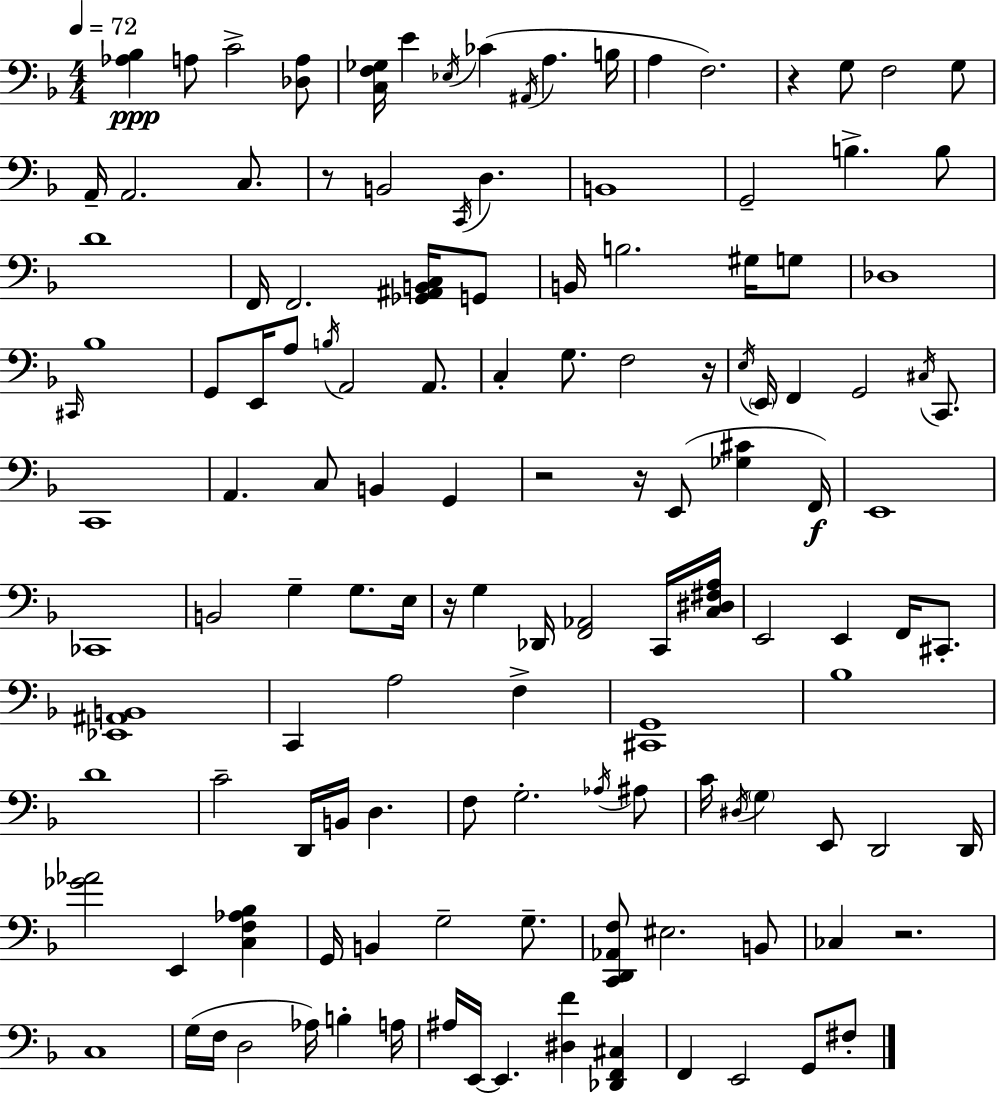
{
  \clef bass
  \numericTimeSignature
  \time 4/4
  \key d \minor
  \tempo 4 = 72
  <aes bes>4\ppp a8 c'2-> <des a>8 | <c f ges>16 e'4 \acciaccatura { ees16 } ces'4( \acciaccatura { ais,16 } a4. b16 | a4 f2.) | r4 g8 f2 g8 | \break a,16-- a,2. c8. | r8 b,2 \acciaccatura { c,16 } d4. | b,1 | g,2-- b4.-> b8 | \break d'1 | f,16 f,2. <ges, ais, b, c>16 g,8 | b,16 b2. gis16 g8 | des1 | \break \grace { cis,16 } bes1 | g,8 e,16 a8 \acciaccatura { b16 } a,2 a,8. | c4-. g8. f2 r16 | \acciaccatura { e16 } \parenthesize e,16 f,4 g,2 \acciaccatura { cis16 } c,8. | \break c,1 | a,4. c8 b,4 g,4 | r2 r16 e,8( <ges cis'>4 f,16\f) | e,1 | \break ces,1 | b,2 g4-- g8. e16 | r16 g4 des,16 <f, aes,>2 c,16 <c dis fis a>16 | e,2 e,4 f,16 cis,8.-. | \break <ees, ais, b,>1 | c,4 a2 f4-> | <cis, g,>1 | bes1 | \break d'1 | c'2-- d,16 b,16 d4. | f8 g2.-. \acciaccatura { aes16 } ais8 | c'16 \acciaccatura { dis16 } \parenthesize g4 e,8 d,2 d,16 | \break <ges' aes'>2 e,4 <c f aes bes>4 | g,16 b,4 g2-- g8.-- | <c, d, aes, f>8 eis2. b,8 | ces4 r2. | \break c1 | g16( f16 d2 aes16) b4-. a16 | ais16 e,16~ e,4. <dis f'>4 <des, f, cis>4 | f,4 e,2 g,8 fis8-. | \break \bar "|."
}